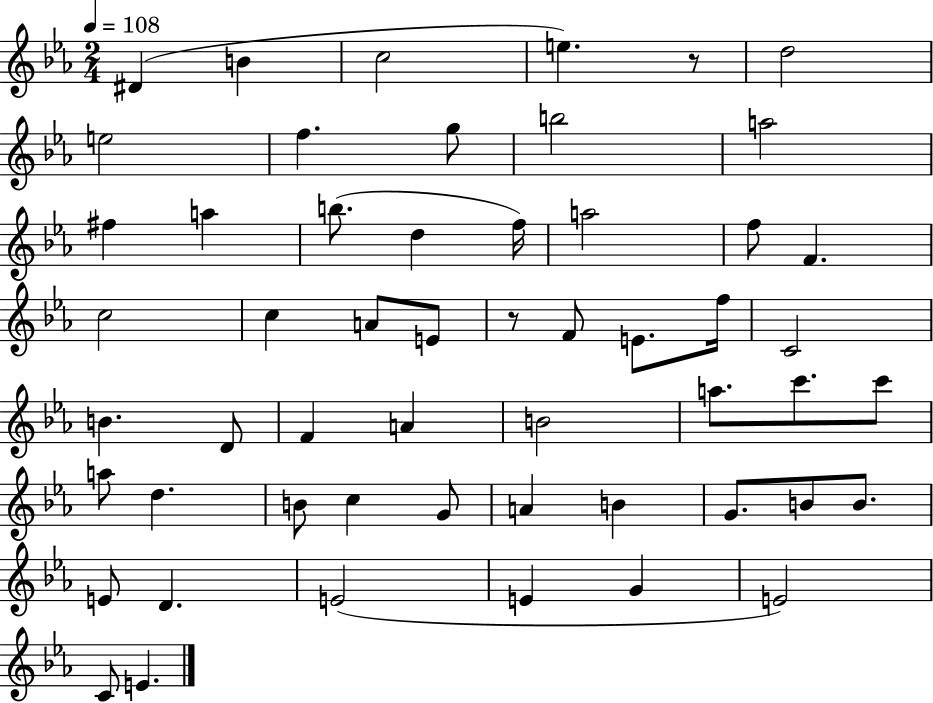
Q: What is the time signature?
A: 2/4